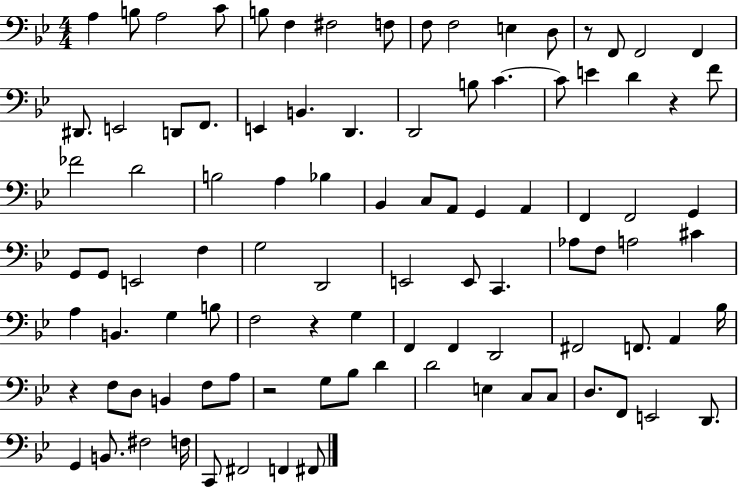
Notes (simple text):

A3/q B3/e A3/h C4/e B3/e F3/q F#3/h F3/e F3/e F3/h E3/q D3/e R/e F2/e F2/h F2/q D#2/e. E2/h D2/e F2/e. E2/q B2/q. D2/q. D2/h B3/e C4/q. C4/e E4/q D4/q R/q F4/e Fb4/h D4/h B3/h A3/q Bb3/q Bb2/q C3/e A2/e G2/q A2/q F2/q F2/h G2/q G2/e G2/e E2/h F3/q G3/h D2/h E2/h E2/e C2/q. Ab3/e F3/e A3/h C#4/q A3/q B2/q. G3/q B3/e F3/h R/q G3/q F2/q F2/q D2/h F#2/h F2/e. A2/q Bb3/s R/q F3/e D3/e B2/q F3/e A3/e R/h G3/e Bb3/e D4/q D4/h E3/q C3/e C3/e D3/e. F2/e E2/h D2/e. G2/q B2/e. F#3/h F3/s C2/e F#2/h F2/q F#2/e